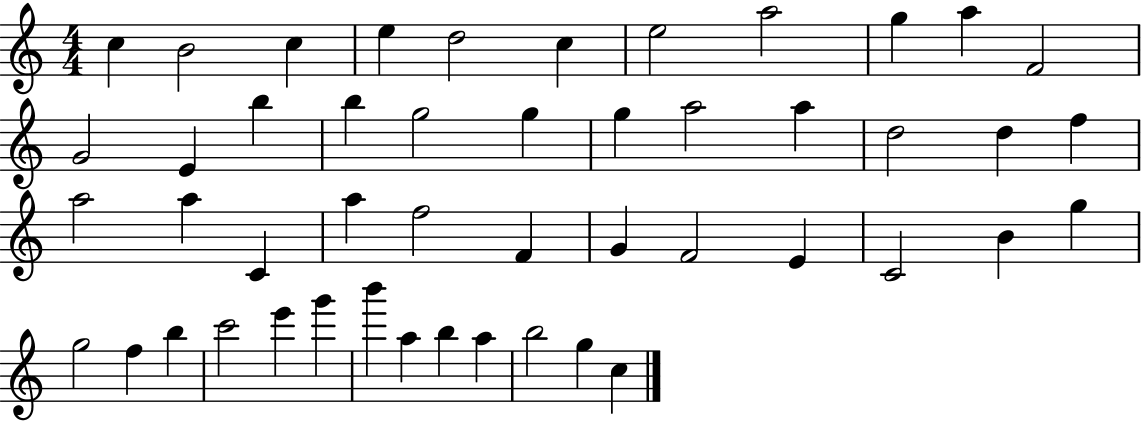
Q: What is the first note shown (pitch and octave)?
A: C5